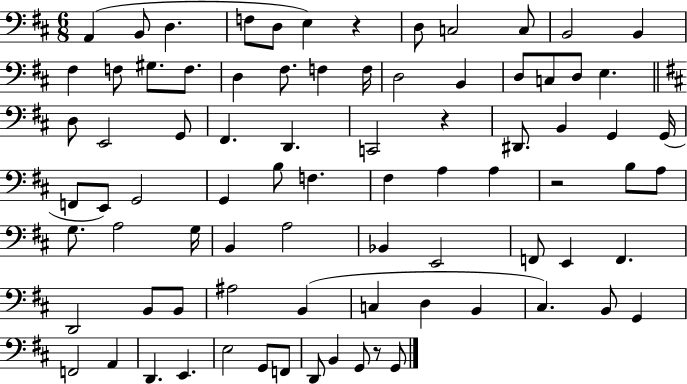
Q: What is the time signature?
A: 6/8